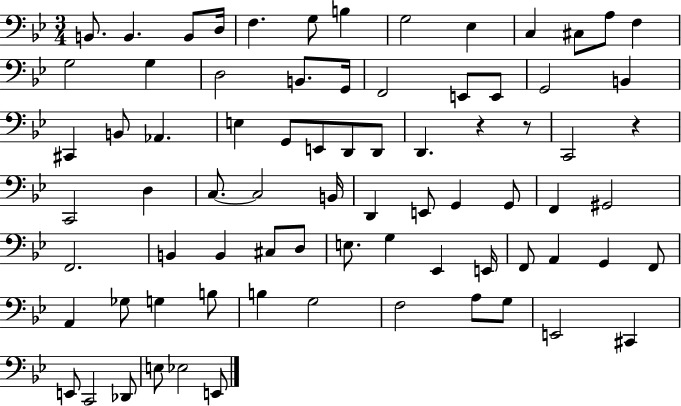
X:1
T:
M:3/4
L:1/8
K:Bb clef=bass
=B,,3/2 =B,,3 =B,, D,/2 | F,3 G, =B,2 | G,4 E,2 | C,2 ^C, A, F,2 |
G,4 G,2 | D,4 =B,,3/2 G,,/2 | F,,4 =E,, =E,, | G,,4 =B,,2 |
^C,,2 =B,, _A,,3 | =E,2 G,, =E,, D,, D,, | D,,3 z2 z | C,,4 z2 |
C,,4 D,2 | C,3/2- C,4 =B,,/2 | D,,2 =E,, G,,2 G,, | F,,2 ^G,,4 |
F,,6 | =B,,2 =B,,2 ^C, D, | =E,3/2 G,2 _E,,2 =E,,/2 | F,, A,,2 G,,2 F,, |
A,,2 _G, =G,2 =B, | =B,2 G,4 | F,4 A, G, | =E,,4 ^C,,2 |
=E,, C,,4 _D,, | =E, _E,4 =E,, |]